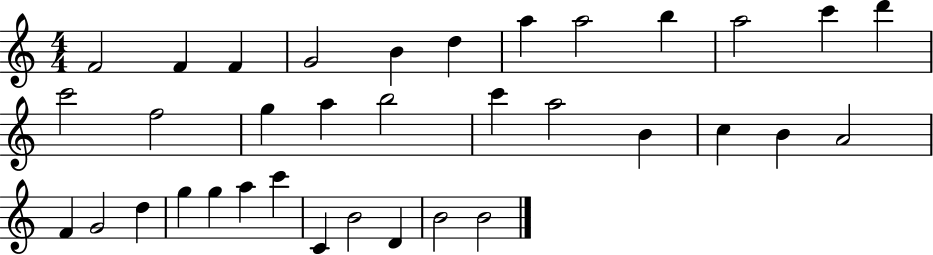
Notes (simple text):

F4/h F4/q F4/q G4/h B4/q D5/q A5/q A5/h B5/q A5/h C6/q D6/q C6/h F5/h G5/q A5/q B5/h C6/q A5/h B4/q C5/q B4/q A4/h F4/q G4/h D5/q G5/q G5/q A5/q C6/q C4/q B4/h D4/q B4/h B4/h